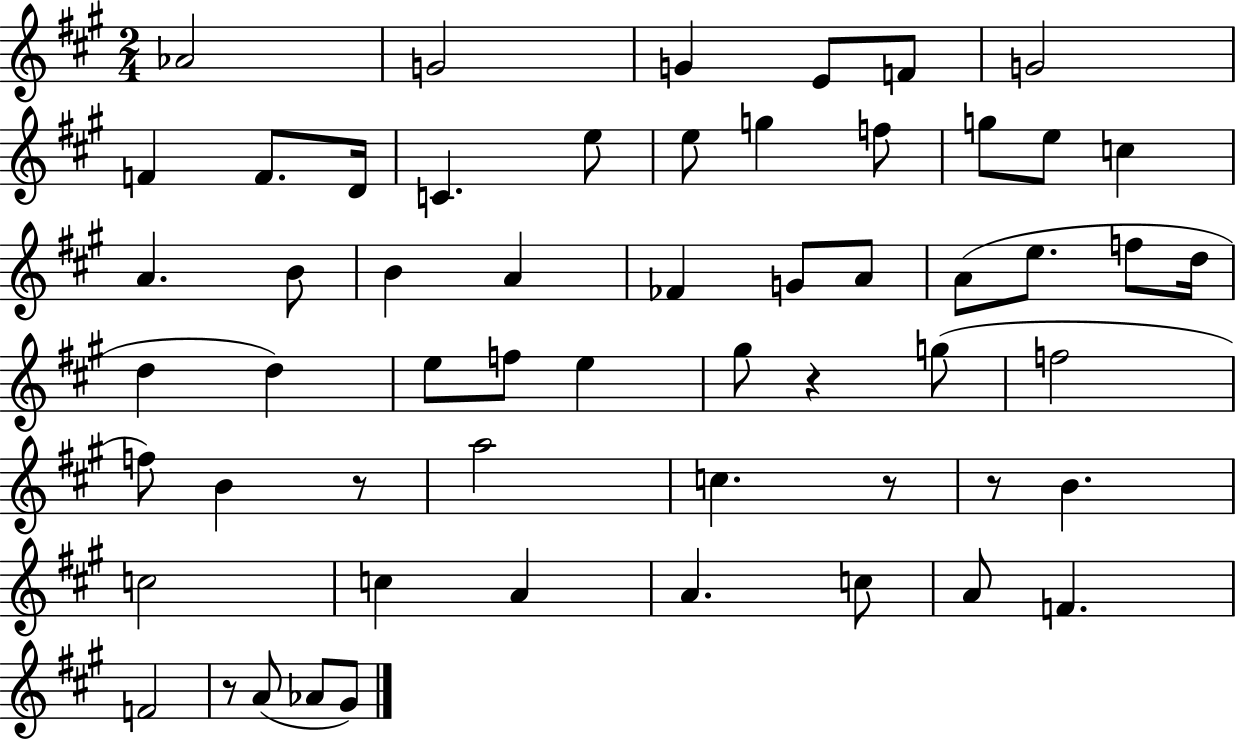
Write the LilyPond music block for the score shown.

{
  \clef treble
  \numericTimeSignature
  \time 2/4
  \key a \major
  aes'2 | g'2 | g'4 e'8 f'8 | g'2 | \break f'4 f'8. d'16 | c'4. e''8 | e''8 g''4 f''8 | g''8 e''8 c''4 | \break a'4. b'8 | b'4 a'4 | fes'4 g'8 a'8 | a'8( e''8. f''8 d''16 | \break d''4 d''4) | e''8 f''8 e''4 | gis''8 r4 g''8( | f''2 | \break f''8) b'4 r8 | a''2 | c''4. r8 | r8 b'4. | \break c''2 | c''4 a'4 | a'4. c''8 | a'8 f'4. | \break f'2 | r8 a'8( aes'8 gis'8) | \bar "|."
}